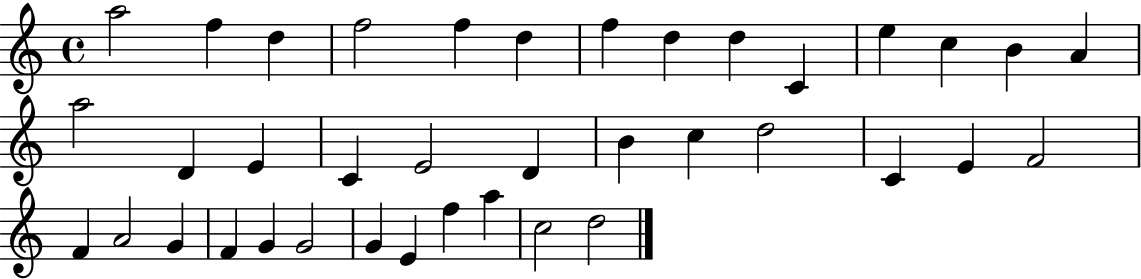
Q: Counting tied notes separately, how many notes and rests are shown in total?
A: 38